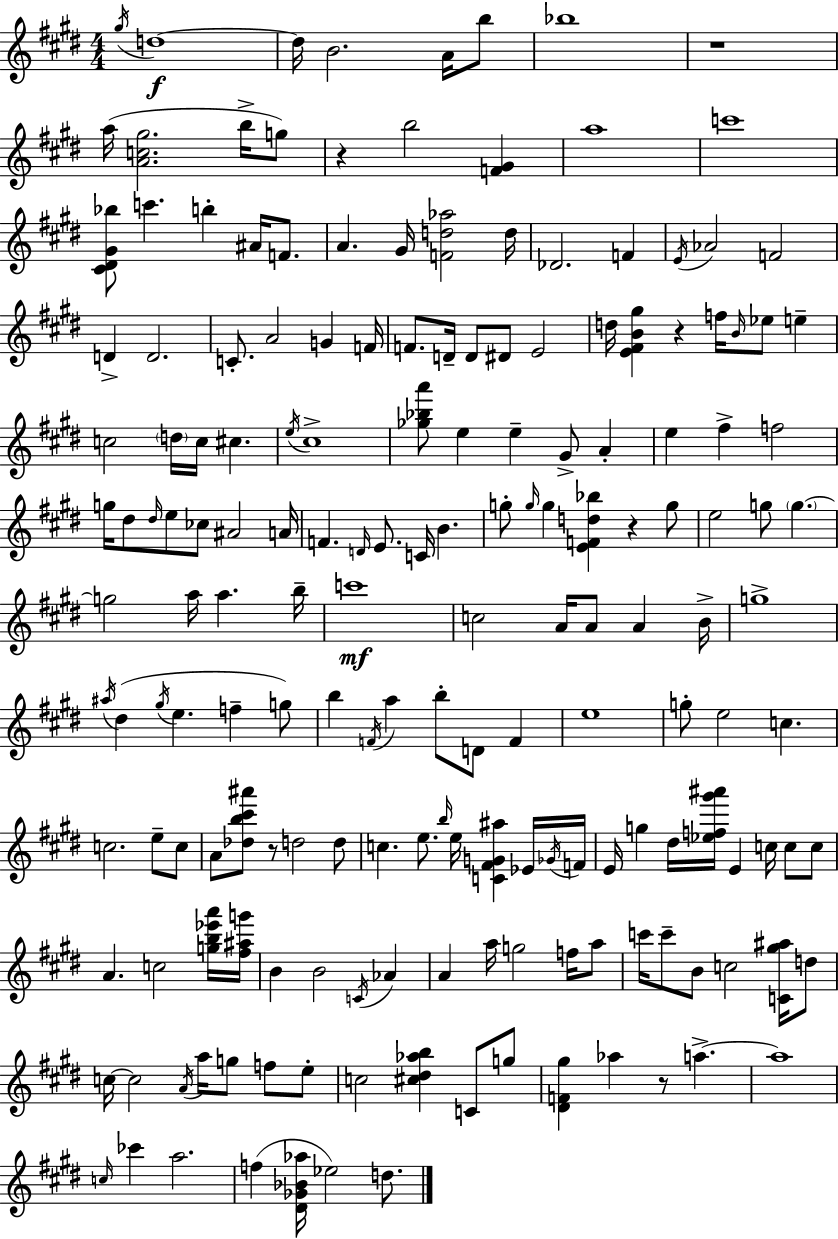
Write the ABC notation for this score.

X:1
T:
M:4/4
L:1/8
K:E
{/g/2} !f!=d8- | =d/2 B6 A/2 b | _b8 | z8 |
(a/2 [A=cg]6 !accent!b/2 =g) | z2 b4 [=FG]2 | a8 | =c'8 |
[CDG_b] =c'3 .=b2 ^A/2 =F3/2 | A3 G/2 [=F=d_a]4 =d/2 | _D6 =F2 | {/E/2} _A4 =F4 |
!accent!=D2 =D6 | .=C3/2 A4 =G2 =F/2 | =F3/2 !tenuto!=D/2 =D ^D E4 | =d/2 [EFBg]2 z2 =f/2 {B/2} _e !tenuto!=e2 |
=c4 =d/2 =c/2 ^c3 | {/e/2} !accent!c8 | [_g_ba'] e2 !tenuto!e2 !accent!^G .A2 | e2 !accent!f2 =f4 |
=g/2 d {d/2} e _c ^A4 =A/2 | =F3 {=D/2} E3/2 =C/2 B3 | .=g {=g/2} =g2 [E=F=d_b]2 z2 =g | e4 =g =g3- |
=g4 a/2 a3 !tenuto!b/2 | !mf!=c'8 | =c4 A/2 A A2 !accent!B/2 | !accent!=g8 |
{/^a/2} (d2 {/g/2} e3 !tenuto!=f2 =g) | b2 {/=F/2} a2 .b =D =F2 | e8 | .=g e4 =c3 |
=c6 !tenuto!e =c | A [_dbc'^a'] z =d4 =d | =c3 e3/2 {b/2} e/2 [=CF=G^a]2 _E/2 {/_G/2} =F/2 | E/2 =g2 d/2 [_e=f^g'^a']/2 =E2 =c/2 =c =c |
A3 =c4 [=gb_e'a']/2 [f^a=g']/2 | B2 B4 {/=C/2} _A2 | A2 a/2 =g4 =f/2 a | =c'/2 !tenuto!=c' B =c4 [=Cg^a]/2 =d |
=c/2- =c4 {/A/2} a/2 =g =f .e | =c4 [^cd_ab]2 =C =g | [D=Fg]2 _a2 z !accent!=a3- | a8 |
{=c/2} _c'2 a6 | (=f2 [D_G_B_a]/2 _e4) =d3/2 |]